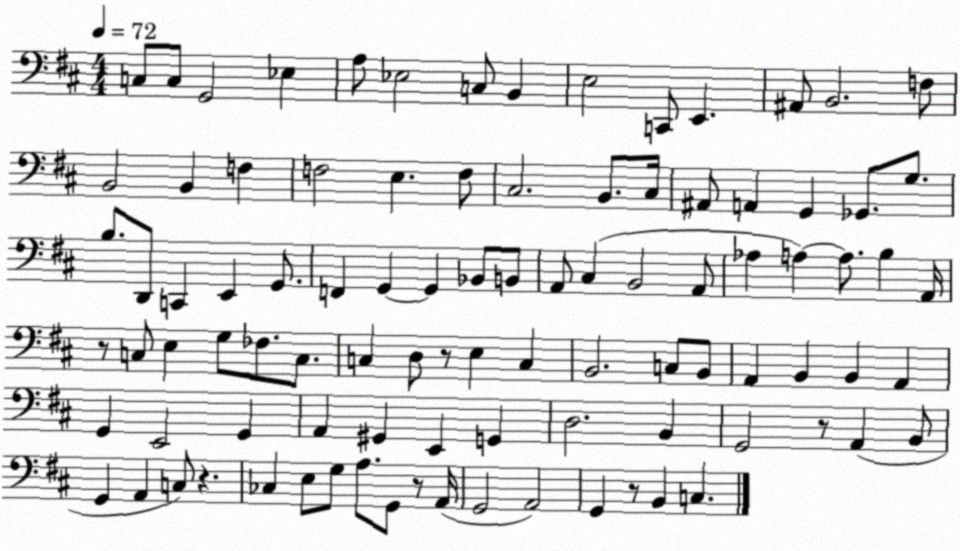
X:1
T:
M:4/4
L:1/8
Q:1/4=72
K:D clef=bass
=C, =C, G,,4 _E,2 | A, _E,4 =C, B,,2 | E,4 =C,, E,,3 | ^A,, B,,6 =F, |
B,,4 B,,2 =F,2 | =F,4 E,3 =F, | C,6 B,,3/2 C,/2 | ^A,, =A,,2 G,,2 _G,,3/2 =G,3/2 |
B,3/2 D,, =C,,2 E,,2 G,,3/2 | =F,,2 G,,2- G,,2 _B,, =B,, | A,, (C,2 B,,4 A,, | _A,2 =A,2-) =A,3/2 B,2 =A,,/2 |
z =C, E,2 G, _F,3/2 =C,3/2 | =C,2 D, z E,2 =C,2 | B,,6 =C, B,, | A,,2 B,,2 B,,2 A,,2 |
G,,2 E,,4 G,,2 | A,,2 ^G,,2 E,,2 =G,,2 | D,6 B,,2 | G,,4 z (A,,2 B,, |
G,,2 A,,2 =C,) z3 | _C,2 E, G, A,3/2 G,, z (A,,/2 | G,,4 A,,4) | G,,2 z B,,2 =C,3 |]